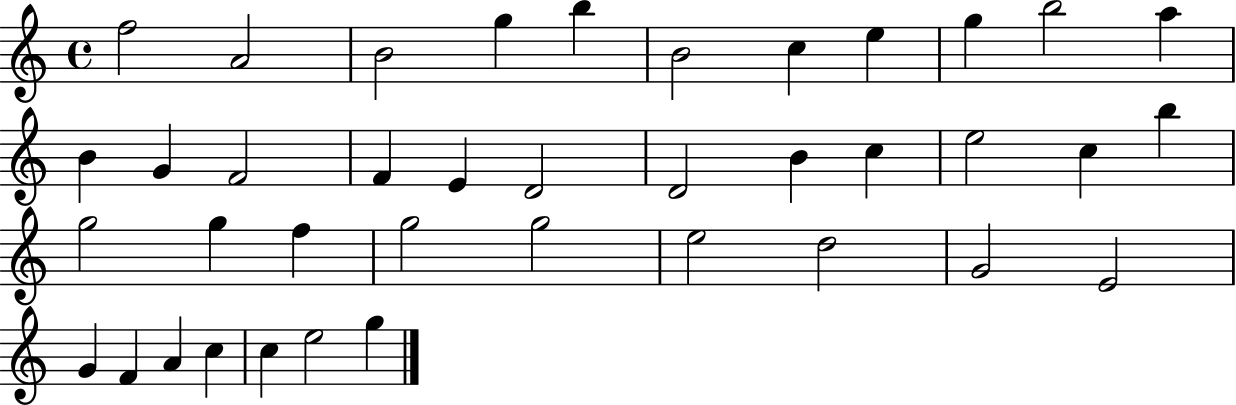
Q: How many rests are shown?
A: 0